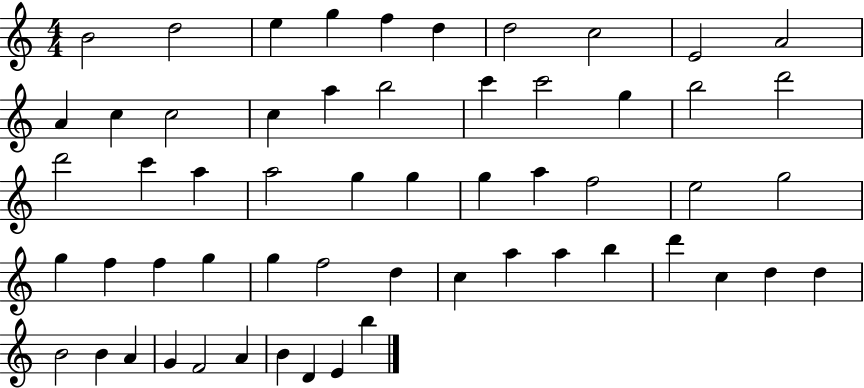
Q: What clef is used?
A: treble